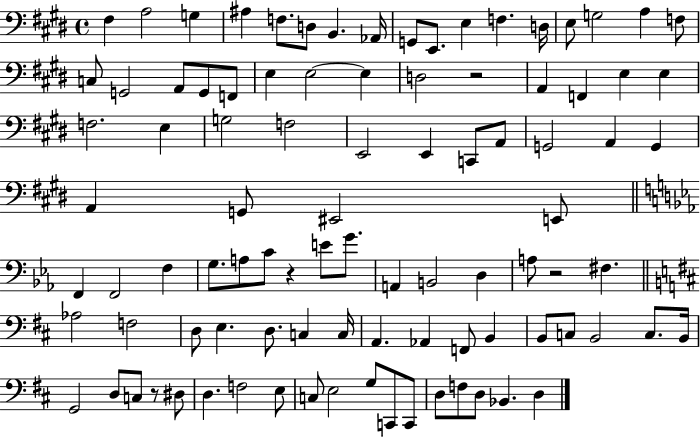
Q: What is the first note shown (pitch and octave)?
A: F#3